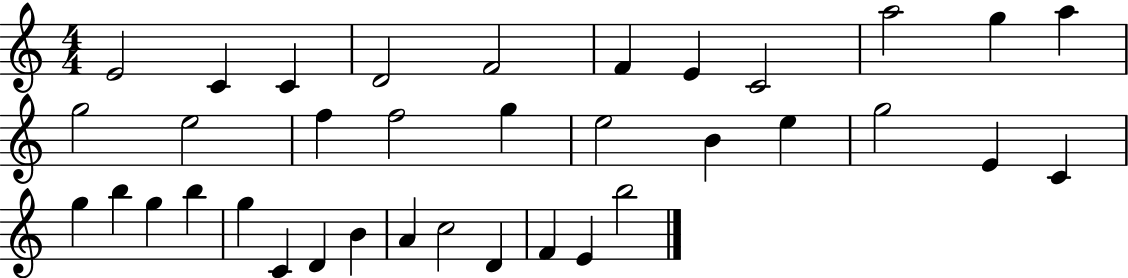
X:1
T:
M:4/4
L:1/8
K:C
E4 C2 C2 | D4 F4 | F2 E2 C4 | a4 g2 a2 |
g4 e4 | f2 f4 g2 | e4 B2 e2 | g4 E2 C2 |
g2 b2 g2 b2 | g2 C2 D2 B2 | A2 c4 D2 | F2 E2 b4 |]